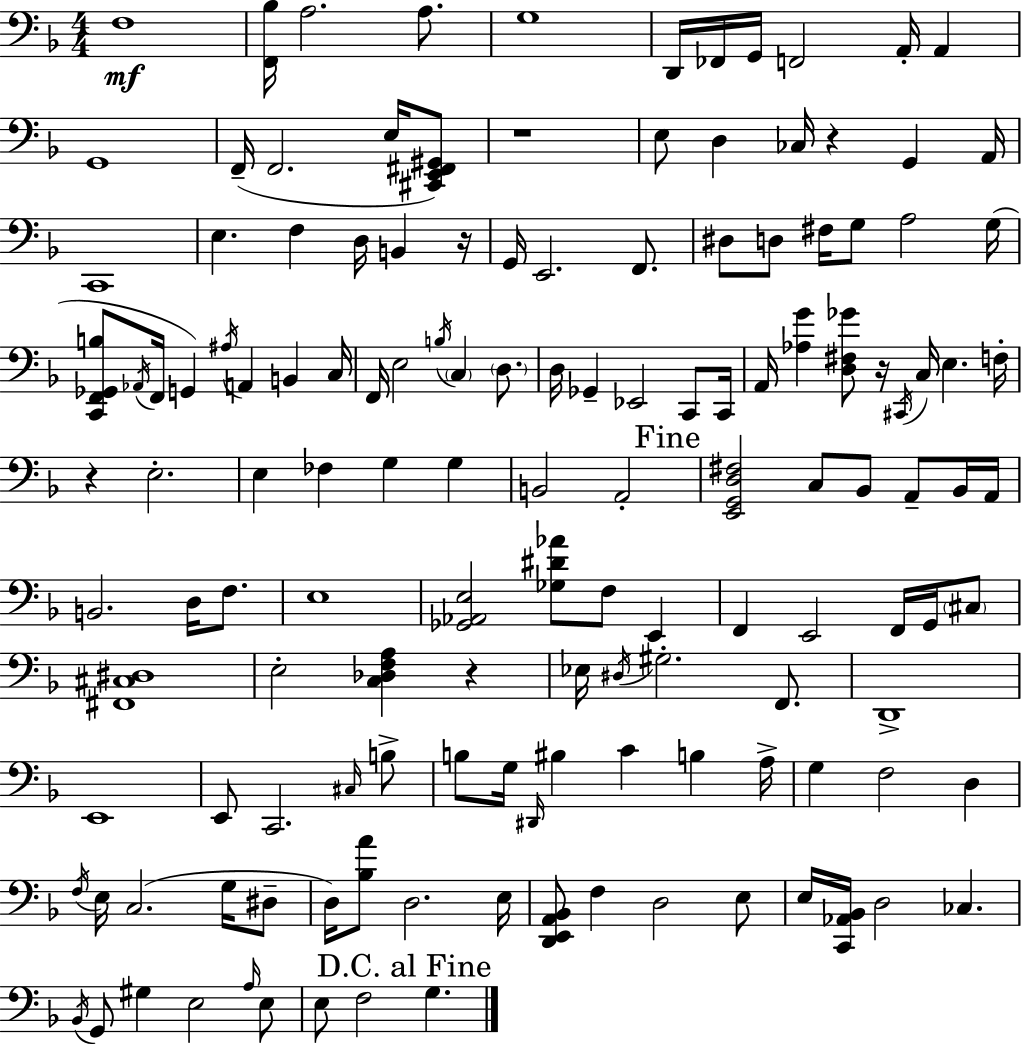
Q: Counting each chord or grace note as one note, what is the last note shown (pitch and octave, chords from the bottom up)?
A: G3